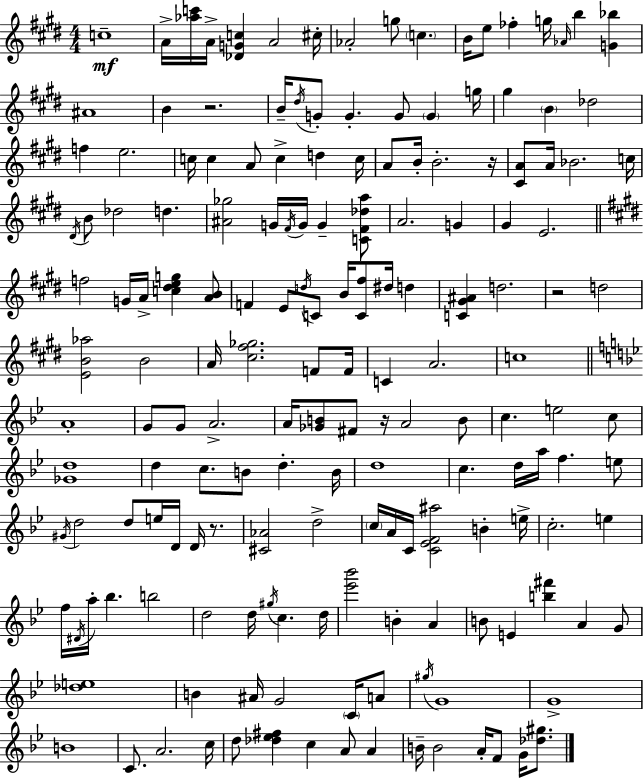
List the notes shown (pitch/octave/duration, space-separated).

C5/w A4/s [Ab5,C6]/s A4/s [Db4,G4,C5]/q A4/h C#5/s Ab4/h G5/e C5/q. B4/s E5/e Fb5/q G5/s {Ab4/s} B5/q [G4,Bb5]/q A#4/w B4/q R/h. B4/s {D#5/s} G4/e G4/q. G4/e G4/q G5/s G#5/q B4/q Db5/h F5/q E5/h. C5/s C5/q A4/e C5/q D5/q C5/s A4/e B4/s B4/h. R/s [C#4,A4]/e A4/s Bb4/h. C5/s {D#4/s} B4/e Db5/h D5/q. [A#4,Gb5]/h G4/s {F#4/s} G4/s G4/q [C4,F#4,Db5,A5]/e A4/h. G4/q G#4/q E4/h. F5/h G4/s A4/s [C5,D#5,E5,G5]/q [A4,B4]/e F4/q E4/e {D5/s} C4/e B4/s [C4,F#5]/e D#5/s D5/q [C4,G#4,A#4]/q D5/h. R/h D5/h [E4,B4,Ab5]/h B4/h A4/s [C#5,F#5,Gb5]/h. F4/e F4/s C4/q A4/h. C5/w A4/w G4/e G4/e A4/h. A4/s [Gb4,B4]/e F#4/e R/s A4/h B4/e C5/q. E5/h C5/e [Gb4,D5]/w D5/q C5/e. B4/e D5/q. B4/s D5/w C5/q. D5/s A5/s F5/q. E5/e {G#4/s} D5/h D5/e E5/s D4/s D4/s R/e. [C#4,Ab4]/h D5/h C5/s A4/s C4/s [C4,Eb4,F4,A#5]/h B4/q E5/s C5/h. E5/q F5/s {D#4/s} A5/s Bb5/q. B5/h D5/h D5/s {G#5/s} C5/q. D5/s [Eb6,Bb6]/h B4/q A4/q B4/e E4/q [B5,F#6]/q A4/q G4/e [Db5,E5]/w B4/q A#4/s G4/h C4/s A4/e {G#5/s} G4/w G4/w B4/w C4/e. A4/h. C5/s D5/e [Db5,Eb5,F#5]/q C5/q A4/e A4/q B4/s B4/h A4/s F4/e G4/s [Db5,G#5]/e.